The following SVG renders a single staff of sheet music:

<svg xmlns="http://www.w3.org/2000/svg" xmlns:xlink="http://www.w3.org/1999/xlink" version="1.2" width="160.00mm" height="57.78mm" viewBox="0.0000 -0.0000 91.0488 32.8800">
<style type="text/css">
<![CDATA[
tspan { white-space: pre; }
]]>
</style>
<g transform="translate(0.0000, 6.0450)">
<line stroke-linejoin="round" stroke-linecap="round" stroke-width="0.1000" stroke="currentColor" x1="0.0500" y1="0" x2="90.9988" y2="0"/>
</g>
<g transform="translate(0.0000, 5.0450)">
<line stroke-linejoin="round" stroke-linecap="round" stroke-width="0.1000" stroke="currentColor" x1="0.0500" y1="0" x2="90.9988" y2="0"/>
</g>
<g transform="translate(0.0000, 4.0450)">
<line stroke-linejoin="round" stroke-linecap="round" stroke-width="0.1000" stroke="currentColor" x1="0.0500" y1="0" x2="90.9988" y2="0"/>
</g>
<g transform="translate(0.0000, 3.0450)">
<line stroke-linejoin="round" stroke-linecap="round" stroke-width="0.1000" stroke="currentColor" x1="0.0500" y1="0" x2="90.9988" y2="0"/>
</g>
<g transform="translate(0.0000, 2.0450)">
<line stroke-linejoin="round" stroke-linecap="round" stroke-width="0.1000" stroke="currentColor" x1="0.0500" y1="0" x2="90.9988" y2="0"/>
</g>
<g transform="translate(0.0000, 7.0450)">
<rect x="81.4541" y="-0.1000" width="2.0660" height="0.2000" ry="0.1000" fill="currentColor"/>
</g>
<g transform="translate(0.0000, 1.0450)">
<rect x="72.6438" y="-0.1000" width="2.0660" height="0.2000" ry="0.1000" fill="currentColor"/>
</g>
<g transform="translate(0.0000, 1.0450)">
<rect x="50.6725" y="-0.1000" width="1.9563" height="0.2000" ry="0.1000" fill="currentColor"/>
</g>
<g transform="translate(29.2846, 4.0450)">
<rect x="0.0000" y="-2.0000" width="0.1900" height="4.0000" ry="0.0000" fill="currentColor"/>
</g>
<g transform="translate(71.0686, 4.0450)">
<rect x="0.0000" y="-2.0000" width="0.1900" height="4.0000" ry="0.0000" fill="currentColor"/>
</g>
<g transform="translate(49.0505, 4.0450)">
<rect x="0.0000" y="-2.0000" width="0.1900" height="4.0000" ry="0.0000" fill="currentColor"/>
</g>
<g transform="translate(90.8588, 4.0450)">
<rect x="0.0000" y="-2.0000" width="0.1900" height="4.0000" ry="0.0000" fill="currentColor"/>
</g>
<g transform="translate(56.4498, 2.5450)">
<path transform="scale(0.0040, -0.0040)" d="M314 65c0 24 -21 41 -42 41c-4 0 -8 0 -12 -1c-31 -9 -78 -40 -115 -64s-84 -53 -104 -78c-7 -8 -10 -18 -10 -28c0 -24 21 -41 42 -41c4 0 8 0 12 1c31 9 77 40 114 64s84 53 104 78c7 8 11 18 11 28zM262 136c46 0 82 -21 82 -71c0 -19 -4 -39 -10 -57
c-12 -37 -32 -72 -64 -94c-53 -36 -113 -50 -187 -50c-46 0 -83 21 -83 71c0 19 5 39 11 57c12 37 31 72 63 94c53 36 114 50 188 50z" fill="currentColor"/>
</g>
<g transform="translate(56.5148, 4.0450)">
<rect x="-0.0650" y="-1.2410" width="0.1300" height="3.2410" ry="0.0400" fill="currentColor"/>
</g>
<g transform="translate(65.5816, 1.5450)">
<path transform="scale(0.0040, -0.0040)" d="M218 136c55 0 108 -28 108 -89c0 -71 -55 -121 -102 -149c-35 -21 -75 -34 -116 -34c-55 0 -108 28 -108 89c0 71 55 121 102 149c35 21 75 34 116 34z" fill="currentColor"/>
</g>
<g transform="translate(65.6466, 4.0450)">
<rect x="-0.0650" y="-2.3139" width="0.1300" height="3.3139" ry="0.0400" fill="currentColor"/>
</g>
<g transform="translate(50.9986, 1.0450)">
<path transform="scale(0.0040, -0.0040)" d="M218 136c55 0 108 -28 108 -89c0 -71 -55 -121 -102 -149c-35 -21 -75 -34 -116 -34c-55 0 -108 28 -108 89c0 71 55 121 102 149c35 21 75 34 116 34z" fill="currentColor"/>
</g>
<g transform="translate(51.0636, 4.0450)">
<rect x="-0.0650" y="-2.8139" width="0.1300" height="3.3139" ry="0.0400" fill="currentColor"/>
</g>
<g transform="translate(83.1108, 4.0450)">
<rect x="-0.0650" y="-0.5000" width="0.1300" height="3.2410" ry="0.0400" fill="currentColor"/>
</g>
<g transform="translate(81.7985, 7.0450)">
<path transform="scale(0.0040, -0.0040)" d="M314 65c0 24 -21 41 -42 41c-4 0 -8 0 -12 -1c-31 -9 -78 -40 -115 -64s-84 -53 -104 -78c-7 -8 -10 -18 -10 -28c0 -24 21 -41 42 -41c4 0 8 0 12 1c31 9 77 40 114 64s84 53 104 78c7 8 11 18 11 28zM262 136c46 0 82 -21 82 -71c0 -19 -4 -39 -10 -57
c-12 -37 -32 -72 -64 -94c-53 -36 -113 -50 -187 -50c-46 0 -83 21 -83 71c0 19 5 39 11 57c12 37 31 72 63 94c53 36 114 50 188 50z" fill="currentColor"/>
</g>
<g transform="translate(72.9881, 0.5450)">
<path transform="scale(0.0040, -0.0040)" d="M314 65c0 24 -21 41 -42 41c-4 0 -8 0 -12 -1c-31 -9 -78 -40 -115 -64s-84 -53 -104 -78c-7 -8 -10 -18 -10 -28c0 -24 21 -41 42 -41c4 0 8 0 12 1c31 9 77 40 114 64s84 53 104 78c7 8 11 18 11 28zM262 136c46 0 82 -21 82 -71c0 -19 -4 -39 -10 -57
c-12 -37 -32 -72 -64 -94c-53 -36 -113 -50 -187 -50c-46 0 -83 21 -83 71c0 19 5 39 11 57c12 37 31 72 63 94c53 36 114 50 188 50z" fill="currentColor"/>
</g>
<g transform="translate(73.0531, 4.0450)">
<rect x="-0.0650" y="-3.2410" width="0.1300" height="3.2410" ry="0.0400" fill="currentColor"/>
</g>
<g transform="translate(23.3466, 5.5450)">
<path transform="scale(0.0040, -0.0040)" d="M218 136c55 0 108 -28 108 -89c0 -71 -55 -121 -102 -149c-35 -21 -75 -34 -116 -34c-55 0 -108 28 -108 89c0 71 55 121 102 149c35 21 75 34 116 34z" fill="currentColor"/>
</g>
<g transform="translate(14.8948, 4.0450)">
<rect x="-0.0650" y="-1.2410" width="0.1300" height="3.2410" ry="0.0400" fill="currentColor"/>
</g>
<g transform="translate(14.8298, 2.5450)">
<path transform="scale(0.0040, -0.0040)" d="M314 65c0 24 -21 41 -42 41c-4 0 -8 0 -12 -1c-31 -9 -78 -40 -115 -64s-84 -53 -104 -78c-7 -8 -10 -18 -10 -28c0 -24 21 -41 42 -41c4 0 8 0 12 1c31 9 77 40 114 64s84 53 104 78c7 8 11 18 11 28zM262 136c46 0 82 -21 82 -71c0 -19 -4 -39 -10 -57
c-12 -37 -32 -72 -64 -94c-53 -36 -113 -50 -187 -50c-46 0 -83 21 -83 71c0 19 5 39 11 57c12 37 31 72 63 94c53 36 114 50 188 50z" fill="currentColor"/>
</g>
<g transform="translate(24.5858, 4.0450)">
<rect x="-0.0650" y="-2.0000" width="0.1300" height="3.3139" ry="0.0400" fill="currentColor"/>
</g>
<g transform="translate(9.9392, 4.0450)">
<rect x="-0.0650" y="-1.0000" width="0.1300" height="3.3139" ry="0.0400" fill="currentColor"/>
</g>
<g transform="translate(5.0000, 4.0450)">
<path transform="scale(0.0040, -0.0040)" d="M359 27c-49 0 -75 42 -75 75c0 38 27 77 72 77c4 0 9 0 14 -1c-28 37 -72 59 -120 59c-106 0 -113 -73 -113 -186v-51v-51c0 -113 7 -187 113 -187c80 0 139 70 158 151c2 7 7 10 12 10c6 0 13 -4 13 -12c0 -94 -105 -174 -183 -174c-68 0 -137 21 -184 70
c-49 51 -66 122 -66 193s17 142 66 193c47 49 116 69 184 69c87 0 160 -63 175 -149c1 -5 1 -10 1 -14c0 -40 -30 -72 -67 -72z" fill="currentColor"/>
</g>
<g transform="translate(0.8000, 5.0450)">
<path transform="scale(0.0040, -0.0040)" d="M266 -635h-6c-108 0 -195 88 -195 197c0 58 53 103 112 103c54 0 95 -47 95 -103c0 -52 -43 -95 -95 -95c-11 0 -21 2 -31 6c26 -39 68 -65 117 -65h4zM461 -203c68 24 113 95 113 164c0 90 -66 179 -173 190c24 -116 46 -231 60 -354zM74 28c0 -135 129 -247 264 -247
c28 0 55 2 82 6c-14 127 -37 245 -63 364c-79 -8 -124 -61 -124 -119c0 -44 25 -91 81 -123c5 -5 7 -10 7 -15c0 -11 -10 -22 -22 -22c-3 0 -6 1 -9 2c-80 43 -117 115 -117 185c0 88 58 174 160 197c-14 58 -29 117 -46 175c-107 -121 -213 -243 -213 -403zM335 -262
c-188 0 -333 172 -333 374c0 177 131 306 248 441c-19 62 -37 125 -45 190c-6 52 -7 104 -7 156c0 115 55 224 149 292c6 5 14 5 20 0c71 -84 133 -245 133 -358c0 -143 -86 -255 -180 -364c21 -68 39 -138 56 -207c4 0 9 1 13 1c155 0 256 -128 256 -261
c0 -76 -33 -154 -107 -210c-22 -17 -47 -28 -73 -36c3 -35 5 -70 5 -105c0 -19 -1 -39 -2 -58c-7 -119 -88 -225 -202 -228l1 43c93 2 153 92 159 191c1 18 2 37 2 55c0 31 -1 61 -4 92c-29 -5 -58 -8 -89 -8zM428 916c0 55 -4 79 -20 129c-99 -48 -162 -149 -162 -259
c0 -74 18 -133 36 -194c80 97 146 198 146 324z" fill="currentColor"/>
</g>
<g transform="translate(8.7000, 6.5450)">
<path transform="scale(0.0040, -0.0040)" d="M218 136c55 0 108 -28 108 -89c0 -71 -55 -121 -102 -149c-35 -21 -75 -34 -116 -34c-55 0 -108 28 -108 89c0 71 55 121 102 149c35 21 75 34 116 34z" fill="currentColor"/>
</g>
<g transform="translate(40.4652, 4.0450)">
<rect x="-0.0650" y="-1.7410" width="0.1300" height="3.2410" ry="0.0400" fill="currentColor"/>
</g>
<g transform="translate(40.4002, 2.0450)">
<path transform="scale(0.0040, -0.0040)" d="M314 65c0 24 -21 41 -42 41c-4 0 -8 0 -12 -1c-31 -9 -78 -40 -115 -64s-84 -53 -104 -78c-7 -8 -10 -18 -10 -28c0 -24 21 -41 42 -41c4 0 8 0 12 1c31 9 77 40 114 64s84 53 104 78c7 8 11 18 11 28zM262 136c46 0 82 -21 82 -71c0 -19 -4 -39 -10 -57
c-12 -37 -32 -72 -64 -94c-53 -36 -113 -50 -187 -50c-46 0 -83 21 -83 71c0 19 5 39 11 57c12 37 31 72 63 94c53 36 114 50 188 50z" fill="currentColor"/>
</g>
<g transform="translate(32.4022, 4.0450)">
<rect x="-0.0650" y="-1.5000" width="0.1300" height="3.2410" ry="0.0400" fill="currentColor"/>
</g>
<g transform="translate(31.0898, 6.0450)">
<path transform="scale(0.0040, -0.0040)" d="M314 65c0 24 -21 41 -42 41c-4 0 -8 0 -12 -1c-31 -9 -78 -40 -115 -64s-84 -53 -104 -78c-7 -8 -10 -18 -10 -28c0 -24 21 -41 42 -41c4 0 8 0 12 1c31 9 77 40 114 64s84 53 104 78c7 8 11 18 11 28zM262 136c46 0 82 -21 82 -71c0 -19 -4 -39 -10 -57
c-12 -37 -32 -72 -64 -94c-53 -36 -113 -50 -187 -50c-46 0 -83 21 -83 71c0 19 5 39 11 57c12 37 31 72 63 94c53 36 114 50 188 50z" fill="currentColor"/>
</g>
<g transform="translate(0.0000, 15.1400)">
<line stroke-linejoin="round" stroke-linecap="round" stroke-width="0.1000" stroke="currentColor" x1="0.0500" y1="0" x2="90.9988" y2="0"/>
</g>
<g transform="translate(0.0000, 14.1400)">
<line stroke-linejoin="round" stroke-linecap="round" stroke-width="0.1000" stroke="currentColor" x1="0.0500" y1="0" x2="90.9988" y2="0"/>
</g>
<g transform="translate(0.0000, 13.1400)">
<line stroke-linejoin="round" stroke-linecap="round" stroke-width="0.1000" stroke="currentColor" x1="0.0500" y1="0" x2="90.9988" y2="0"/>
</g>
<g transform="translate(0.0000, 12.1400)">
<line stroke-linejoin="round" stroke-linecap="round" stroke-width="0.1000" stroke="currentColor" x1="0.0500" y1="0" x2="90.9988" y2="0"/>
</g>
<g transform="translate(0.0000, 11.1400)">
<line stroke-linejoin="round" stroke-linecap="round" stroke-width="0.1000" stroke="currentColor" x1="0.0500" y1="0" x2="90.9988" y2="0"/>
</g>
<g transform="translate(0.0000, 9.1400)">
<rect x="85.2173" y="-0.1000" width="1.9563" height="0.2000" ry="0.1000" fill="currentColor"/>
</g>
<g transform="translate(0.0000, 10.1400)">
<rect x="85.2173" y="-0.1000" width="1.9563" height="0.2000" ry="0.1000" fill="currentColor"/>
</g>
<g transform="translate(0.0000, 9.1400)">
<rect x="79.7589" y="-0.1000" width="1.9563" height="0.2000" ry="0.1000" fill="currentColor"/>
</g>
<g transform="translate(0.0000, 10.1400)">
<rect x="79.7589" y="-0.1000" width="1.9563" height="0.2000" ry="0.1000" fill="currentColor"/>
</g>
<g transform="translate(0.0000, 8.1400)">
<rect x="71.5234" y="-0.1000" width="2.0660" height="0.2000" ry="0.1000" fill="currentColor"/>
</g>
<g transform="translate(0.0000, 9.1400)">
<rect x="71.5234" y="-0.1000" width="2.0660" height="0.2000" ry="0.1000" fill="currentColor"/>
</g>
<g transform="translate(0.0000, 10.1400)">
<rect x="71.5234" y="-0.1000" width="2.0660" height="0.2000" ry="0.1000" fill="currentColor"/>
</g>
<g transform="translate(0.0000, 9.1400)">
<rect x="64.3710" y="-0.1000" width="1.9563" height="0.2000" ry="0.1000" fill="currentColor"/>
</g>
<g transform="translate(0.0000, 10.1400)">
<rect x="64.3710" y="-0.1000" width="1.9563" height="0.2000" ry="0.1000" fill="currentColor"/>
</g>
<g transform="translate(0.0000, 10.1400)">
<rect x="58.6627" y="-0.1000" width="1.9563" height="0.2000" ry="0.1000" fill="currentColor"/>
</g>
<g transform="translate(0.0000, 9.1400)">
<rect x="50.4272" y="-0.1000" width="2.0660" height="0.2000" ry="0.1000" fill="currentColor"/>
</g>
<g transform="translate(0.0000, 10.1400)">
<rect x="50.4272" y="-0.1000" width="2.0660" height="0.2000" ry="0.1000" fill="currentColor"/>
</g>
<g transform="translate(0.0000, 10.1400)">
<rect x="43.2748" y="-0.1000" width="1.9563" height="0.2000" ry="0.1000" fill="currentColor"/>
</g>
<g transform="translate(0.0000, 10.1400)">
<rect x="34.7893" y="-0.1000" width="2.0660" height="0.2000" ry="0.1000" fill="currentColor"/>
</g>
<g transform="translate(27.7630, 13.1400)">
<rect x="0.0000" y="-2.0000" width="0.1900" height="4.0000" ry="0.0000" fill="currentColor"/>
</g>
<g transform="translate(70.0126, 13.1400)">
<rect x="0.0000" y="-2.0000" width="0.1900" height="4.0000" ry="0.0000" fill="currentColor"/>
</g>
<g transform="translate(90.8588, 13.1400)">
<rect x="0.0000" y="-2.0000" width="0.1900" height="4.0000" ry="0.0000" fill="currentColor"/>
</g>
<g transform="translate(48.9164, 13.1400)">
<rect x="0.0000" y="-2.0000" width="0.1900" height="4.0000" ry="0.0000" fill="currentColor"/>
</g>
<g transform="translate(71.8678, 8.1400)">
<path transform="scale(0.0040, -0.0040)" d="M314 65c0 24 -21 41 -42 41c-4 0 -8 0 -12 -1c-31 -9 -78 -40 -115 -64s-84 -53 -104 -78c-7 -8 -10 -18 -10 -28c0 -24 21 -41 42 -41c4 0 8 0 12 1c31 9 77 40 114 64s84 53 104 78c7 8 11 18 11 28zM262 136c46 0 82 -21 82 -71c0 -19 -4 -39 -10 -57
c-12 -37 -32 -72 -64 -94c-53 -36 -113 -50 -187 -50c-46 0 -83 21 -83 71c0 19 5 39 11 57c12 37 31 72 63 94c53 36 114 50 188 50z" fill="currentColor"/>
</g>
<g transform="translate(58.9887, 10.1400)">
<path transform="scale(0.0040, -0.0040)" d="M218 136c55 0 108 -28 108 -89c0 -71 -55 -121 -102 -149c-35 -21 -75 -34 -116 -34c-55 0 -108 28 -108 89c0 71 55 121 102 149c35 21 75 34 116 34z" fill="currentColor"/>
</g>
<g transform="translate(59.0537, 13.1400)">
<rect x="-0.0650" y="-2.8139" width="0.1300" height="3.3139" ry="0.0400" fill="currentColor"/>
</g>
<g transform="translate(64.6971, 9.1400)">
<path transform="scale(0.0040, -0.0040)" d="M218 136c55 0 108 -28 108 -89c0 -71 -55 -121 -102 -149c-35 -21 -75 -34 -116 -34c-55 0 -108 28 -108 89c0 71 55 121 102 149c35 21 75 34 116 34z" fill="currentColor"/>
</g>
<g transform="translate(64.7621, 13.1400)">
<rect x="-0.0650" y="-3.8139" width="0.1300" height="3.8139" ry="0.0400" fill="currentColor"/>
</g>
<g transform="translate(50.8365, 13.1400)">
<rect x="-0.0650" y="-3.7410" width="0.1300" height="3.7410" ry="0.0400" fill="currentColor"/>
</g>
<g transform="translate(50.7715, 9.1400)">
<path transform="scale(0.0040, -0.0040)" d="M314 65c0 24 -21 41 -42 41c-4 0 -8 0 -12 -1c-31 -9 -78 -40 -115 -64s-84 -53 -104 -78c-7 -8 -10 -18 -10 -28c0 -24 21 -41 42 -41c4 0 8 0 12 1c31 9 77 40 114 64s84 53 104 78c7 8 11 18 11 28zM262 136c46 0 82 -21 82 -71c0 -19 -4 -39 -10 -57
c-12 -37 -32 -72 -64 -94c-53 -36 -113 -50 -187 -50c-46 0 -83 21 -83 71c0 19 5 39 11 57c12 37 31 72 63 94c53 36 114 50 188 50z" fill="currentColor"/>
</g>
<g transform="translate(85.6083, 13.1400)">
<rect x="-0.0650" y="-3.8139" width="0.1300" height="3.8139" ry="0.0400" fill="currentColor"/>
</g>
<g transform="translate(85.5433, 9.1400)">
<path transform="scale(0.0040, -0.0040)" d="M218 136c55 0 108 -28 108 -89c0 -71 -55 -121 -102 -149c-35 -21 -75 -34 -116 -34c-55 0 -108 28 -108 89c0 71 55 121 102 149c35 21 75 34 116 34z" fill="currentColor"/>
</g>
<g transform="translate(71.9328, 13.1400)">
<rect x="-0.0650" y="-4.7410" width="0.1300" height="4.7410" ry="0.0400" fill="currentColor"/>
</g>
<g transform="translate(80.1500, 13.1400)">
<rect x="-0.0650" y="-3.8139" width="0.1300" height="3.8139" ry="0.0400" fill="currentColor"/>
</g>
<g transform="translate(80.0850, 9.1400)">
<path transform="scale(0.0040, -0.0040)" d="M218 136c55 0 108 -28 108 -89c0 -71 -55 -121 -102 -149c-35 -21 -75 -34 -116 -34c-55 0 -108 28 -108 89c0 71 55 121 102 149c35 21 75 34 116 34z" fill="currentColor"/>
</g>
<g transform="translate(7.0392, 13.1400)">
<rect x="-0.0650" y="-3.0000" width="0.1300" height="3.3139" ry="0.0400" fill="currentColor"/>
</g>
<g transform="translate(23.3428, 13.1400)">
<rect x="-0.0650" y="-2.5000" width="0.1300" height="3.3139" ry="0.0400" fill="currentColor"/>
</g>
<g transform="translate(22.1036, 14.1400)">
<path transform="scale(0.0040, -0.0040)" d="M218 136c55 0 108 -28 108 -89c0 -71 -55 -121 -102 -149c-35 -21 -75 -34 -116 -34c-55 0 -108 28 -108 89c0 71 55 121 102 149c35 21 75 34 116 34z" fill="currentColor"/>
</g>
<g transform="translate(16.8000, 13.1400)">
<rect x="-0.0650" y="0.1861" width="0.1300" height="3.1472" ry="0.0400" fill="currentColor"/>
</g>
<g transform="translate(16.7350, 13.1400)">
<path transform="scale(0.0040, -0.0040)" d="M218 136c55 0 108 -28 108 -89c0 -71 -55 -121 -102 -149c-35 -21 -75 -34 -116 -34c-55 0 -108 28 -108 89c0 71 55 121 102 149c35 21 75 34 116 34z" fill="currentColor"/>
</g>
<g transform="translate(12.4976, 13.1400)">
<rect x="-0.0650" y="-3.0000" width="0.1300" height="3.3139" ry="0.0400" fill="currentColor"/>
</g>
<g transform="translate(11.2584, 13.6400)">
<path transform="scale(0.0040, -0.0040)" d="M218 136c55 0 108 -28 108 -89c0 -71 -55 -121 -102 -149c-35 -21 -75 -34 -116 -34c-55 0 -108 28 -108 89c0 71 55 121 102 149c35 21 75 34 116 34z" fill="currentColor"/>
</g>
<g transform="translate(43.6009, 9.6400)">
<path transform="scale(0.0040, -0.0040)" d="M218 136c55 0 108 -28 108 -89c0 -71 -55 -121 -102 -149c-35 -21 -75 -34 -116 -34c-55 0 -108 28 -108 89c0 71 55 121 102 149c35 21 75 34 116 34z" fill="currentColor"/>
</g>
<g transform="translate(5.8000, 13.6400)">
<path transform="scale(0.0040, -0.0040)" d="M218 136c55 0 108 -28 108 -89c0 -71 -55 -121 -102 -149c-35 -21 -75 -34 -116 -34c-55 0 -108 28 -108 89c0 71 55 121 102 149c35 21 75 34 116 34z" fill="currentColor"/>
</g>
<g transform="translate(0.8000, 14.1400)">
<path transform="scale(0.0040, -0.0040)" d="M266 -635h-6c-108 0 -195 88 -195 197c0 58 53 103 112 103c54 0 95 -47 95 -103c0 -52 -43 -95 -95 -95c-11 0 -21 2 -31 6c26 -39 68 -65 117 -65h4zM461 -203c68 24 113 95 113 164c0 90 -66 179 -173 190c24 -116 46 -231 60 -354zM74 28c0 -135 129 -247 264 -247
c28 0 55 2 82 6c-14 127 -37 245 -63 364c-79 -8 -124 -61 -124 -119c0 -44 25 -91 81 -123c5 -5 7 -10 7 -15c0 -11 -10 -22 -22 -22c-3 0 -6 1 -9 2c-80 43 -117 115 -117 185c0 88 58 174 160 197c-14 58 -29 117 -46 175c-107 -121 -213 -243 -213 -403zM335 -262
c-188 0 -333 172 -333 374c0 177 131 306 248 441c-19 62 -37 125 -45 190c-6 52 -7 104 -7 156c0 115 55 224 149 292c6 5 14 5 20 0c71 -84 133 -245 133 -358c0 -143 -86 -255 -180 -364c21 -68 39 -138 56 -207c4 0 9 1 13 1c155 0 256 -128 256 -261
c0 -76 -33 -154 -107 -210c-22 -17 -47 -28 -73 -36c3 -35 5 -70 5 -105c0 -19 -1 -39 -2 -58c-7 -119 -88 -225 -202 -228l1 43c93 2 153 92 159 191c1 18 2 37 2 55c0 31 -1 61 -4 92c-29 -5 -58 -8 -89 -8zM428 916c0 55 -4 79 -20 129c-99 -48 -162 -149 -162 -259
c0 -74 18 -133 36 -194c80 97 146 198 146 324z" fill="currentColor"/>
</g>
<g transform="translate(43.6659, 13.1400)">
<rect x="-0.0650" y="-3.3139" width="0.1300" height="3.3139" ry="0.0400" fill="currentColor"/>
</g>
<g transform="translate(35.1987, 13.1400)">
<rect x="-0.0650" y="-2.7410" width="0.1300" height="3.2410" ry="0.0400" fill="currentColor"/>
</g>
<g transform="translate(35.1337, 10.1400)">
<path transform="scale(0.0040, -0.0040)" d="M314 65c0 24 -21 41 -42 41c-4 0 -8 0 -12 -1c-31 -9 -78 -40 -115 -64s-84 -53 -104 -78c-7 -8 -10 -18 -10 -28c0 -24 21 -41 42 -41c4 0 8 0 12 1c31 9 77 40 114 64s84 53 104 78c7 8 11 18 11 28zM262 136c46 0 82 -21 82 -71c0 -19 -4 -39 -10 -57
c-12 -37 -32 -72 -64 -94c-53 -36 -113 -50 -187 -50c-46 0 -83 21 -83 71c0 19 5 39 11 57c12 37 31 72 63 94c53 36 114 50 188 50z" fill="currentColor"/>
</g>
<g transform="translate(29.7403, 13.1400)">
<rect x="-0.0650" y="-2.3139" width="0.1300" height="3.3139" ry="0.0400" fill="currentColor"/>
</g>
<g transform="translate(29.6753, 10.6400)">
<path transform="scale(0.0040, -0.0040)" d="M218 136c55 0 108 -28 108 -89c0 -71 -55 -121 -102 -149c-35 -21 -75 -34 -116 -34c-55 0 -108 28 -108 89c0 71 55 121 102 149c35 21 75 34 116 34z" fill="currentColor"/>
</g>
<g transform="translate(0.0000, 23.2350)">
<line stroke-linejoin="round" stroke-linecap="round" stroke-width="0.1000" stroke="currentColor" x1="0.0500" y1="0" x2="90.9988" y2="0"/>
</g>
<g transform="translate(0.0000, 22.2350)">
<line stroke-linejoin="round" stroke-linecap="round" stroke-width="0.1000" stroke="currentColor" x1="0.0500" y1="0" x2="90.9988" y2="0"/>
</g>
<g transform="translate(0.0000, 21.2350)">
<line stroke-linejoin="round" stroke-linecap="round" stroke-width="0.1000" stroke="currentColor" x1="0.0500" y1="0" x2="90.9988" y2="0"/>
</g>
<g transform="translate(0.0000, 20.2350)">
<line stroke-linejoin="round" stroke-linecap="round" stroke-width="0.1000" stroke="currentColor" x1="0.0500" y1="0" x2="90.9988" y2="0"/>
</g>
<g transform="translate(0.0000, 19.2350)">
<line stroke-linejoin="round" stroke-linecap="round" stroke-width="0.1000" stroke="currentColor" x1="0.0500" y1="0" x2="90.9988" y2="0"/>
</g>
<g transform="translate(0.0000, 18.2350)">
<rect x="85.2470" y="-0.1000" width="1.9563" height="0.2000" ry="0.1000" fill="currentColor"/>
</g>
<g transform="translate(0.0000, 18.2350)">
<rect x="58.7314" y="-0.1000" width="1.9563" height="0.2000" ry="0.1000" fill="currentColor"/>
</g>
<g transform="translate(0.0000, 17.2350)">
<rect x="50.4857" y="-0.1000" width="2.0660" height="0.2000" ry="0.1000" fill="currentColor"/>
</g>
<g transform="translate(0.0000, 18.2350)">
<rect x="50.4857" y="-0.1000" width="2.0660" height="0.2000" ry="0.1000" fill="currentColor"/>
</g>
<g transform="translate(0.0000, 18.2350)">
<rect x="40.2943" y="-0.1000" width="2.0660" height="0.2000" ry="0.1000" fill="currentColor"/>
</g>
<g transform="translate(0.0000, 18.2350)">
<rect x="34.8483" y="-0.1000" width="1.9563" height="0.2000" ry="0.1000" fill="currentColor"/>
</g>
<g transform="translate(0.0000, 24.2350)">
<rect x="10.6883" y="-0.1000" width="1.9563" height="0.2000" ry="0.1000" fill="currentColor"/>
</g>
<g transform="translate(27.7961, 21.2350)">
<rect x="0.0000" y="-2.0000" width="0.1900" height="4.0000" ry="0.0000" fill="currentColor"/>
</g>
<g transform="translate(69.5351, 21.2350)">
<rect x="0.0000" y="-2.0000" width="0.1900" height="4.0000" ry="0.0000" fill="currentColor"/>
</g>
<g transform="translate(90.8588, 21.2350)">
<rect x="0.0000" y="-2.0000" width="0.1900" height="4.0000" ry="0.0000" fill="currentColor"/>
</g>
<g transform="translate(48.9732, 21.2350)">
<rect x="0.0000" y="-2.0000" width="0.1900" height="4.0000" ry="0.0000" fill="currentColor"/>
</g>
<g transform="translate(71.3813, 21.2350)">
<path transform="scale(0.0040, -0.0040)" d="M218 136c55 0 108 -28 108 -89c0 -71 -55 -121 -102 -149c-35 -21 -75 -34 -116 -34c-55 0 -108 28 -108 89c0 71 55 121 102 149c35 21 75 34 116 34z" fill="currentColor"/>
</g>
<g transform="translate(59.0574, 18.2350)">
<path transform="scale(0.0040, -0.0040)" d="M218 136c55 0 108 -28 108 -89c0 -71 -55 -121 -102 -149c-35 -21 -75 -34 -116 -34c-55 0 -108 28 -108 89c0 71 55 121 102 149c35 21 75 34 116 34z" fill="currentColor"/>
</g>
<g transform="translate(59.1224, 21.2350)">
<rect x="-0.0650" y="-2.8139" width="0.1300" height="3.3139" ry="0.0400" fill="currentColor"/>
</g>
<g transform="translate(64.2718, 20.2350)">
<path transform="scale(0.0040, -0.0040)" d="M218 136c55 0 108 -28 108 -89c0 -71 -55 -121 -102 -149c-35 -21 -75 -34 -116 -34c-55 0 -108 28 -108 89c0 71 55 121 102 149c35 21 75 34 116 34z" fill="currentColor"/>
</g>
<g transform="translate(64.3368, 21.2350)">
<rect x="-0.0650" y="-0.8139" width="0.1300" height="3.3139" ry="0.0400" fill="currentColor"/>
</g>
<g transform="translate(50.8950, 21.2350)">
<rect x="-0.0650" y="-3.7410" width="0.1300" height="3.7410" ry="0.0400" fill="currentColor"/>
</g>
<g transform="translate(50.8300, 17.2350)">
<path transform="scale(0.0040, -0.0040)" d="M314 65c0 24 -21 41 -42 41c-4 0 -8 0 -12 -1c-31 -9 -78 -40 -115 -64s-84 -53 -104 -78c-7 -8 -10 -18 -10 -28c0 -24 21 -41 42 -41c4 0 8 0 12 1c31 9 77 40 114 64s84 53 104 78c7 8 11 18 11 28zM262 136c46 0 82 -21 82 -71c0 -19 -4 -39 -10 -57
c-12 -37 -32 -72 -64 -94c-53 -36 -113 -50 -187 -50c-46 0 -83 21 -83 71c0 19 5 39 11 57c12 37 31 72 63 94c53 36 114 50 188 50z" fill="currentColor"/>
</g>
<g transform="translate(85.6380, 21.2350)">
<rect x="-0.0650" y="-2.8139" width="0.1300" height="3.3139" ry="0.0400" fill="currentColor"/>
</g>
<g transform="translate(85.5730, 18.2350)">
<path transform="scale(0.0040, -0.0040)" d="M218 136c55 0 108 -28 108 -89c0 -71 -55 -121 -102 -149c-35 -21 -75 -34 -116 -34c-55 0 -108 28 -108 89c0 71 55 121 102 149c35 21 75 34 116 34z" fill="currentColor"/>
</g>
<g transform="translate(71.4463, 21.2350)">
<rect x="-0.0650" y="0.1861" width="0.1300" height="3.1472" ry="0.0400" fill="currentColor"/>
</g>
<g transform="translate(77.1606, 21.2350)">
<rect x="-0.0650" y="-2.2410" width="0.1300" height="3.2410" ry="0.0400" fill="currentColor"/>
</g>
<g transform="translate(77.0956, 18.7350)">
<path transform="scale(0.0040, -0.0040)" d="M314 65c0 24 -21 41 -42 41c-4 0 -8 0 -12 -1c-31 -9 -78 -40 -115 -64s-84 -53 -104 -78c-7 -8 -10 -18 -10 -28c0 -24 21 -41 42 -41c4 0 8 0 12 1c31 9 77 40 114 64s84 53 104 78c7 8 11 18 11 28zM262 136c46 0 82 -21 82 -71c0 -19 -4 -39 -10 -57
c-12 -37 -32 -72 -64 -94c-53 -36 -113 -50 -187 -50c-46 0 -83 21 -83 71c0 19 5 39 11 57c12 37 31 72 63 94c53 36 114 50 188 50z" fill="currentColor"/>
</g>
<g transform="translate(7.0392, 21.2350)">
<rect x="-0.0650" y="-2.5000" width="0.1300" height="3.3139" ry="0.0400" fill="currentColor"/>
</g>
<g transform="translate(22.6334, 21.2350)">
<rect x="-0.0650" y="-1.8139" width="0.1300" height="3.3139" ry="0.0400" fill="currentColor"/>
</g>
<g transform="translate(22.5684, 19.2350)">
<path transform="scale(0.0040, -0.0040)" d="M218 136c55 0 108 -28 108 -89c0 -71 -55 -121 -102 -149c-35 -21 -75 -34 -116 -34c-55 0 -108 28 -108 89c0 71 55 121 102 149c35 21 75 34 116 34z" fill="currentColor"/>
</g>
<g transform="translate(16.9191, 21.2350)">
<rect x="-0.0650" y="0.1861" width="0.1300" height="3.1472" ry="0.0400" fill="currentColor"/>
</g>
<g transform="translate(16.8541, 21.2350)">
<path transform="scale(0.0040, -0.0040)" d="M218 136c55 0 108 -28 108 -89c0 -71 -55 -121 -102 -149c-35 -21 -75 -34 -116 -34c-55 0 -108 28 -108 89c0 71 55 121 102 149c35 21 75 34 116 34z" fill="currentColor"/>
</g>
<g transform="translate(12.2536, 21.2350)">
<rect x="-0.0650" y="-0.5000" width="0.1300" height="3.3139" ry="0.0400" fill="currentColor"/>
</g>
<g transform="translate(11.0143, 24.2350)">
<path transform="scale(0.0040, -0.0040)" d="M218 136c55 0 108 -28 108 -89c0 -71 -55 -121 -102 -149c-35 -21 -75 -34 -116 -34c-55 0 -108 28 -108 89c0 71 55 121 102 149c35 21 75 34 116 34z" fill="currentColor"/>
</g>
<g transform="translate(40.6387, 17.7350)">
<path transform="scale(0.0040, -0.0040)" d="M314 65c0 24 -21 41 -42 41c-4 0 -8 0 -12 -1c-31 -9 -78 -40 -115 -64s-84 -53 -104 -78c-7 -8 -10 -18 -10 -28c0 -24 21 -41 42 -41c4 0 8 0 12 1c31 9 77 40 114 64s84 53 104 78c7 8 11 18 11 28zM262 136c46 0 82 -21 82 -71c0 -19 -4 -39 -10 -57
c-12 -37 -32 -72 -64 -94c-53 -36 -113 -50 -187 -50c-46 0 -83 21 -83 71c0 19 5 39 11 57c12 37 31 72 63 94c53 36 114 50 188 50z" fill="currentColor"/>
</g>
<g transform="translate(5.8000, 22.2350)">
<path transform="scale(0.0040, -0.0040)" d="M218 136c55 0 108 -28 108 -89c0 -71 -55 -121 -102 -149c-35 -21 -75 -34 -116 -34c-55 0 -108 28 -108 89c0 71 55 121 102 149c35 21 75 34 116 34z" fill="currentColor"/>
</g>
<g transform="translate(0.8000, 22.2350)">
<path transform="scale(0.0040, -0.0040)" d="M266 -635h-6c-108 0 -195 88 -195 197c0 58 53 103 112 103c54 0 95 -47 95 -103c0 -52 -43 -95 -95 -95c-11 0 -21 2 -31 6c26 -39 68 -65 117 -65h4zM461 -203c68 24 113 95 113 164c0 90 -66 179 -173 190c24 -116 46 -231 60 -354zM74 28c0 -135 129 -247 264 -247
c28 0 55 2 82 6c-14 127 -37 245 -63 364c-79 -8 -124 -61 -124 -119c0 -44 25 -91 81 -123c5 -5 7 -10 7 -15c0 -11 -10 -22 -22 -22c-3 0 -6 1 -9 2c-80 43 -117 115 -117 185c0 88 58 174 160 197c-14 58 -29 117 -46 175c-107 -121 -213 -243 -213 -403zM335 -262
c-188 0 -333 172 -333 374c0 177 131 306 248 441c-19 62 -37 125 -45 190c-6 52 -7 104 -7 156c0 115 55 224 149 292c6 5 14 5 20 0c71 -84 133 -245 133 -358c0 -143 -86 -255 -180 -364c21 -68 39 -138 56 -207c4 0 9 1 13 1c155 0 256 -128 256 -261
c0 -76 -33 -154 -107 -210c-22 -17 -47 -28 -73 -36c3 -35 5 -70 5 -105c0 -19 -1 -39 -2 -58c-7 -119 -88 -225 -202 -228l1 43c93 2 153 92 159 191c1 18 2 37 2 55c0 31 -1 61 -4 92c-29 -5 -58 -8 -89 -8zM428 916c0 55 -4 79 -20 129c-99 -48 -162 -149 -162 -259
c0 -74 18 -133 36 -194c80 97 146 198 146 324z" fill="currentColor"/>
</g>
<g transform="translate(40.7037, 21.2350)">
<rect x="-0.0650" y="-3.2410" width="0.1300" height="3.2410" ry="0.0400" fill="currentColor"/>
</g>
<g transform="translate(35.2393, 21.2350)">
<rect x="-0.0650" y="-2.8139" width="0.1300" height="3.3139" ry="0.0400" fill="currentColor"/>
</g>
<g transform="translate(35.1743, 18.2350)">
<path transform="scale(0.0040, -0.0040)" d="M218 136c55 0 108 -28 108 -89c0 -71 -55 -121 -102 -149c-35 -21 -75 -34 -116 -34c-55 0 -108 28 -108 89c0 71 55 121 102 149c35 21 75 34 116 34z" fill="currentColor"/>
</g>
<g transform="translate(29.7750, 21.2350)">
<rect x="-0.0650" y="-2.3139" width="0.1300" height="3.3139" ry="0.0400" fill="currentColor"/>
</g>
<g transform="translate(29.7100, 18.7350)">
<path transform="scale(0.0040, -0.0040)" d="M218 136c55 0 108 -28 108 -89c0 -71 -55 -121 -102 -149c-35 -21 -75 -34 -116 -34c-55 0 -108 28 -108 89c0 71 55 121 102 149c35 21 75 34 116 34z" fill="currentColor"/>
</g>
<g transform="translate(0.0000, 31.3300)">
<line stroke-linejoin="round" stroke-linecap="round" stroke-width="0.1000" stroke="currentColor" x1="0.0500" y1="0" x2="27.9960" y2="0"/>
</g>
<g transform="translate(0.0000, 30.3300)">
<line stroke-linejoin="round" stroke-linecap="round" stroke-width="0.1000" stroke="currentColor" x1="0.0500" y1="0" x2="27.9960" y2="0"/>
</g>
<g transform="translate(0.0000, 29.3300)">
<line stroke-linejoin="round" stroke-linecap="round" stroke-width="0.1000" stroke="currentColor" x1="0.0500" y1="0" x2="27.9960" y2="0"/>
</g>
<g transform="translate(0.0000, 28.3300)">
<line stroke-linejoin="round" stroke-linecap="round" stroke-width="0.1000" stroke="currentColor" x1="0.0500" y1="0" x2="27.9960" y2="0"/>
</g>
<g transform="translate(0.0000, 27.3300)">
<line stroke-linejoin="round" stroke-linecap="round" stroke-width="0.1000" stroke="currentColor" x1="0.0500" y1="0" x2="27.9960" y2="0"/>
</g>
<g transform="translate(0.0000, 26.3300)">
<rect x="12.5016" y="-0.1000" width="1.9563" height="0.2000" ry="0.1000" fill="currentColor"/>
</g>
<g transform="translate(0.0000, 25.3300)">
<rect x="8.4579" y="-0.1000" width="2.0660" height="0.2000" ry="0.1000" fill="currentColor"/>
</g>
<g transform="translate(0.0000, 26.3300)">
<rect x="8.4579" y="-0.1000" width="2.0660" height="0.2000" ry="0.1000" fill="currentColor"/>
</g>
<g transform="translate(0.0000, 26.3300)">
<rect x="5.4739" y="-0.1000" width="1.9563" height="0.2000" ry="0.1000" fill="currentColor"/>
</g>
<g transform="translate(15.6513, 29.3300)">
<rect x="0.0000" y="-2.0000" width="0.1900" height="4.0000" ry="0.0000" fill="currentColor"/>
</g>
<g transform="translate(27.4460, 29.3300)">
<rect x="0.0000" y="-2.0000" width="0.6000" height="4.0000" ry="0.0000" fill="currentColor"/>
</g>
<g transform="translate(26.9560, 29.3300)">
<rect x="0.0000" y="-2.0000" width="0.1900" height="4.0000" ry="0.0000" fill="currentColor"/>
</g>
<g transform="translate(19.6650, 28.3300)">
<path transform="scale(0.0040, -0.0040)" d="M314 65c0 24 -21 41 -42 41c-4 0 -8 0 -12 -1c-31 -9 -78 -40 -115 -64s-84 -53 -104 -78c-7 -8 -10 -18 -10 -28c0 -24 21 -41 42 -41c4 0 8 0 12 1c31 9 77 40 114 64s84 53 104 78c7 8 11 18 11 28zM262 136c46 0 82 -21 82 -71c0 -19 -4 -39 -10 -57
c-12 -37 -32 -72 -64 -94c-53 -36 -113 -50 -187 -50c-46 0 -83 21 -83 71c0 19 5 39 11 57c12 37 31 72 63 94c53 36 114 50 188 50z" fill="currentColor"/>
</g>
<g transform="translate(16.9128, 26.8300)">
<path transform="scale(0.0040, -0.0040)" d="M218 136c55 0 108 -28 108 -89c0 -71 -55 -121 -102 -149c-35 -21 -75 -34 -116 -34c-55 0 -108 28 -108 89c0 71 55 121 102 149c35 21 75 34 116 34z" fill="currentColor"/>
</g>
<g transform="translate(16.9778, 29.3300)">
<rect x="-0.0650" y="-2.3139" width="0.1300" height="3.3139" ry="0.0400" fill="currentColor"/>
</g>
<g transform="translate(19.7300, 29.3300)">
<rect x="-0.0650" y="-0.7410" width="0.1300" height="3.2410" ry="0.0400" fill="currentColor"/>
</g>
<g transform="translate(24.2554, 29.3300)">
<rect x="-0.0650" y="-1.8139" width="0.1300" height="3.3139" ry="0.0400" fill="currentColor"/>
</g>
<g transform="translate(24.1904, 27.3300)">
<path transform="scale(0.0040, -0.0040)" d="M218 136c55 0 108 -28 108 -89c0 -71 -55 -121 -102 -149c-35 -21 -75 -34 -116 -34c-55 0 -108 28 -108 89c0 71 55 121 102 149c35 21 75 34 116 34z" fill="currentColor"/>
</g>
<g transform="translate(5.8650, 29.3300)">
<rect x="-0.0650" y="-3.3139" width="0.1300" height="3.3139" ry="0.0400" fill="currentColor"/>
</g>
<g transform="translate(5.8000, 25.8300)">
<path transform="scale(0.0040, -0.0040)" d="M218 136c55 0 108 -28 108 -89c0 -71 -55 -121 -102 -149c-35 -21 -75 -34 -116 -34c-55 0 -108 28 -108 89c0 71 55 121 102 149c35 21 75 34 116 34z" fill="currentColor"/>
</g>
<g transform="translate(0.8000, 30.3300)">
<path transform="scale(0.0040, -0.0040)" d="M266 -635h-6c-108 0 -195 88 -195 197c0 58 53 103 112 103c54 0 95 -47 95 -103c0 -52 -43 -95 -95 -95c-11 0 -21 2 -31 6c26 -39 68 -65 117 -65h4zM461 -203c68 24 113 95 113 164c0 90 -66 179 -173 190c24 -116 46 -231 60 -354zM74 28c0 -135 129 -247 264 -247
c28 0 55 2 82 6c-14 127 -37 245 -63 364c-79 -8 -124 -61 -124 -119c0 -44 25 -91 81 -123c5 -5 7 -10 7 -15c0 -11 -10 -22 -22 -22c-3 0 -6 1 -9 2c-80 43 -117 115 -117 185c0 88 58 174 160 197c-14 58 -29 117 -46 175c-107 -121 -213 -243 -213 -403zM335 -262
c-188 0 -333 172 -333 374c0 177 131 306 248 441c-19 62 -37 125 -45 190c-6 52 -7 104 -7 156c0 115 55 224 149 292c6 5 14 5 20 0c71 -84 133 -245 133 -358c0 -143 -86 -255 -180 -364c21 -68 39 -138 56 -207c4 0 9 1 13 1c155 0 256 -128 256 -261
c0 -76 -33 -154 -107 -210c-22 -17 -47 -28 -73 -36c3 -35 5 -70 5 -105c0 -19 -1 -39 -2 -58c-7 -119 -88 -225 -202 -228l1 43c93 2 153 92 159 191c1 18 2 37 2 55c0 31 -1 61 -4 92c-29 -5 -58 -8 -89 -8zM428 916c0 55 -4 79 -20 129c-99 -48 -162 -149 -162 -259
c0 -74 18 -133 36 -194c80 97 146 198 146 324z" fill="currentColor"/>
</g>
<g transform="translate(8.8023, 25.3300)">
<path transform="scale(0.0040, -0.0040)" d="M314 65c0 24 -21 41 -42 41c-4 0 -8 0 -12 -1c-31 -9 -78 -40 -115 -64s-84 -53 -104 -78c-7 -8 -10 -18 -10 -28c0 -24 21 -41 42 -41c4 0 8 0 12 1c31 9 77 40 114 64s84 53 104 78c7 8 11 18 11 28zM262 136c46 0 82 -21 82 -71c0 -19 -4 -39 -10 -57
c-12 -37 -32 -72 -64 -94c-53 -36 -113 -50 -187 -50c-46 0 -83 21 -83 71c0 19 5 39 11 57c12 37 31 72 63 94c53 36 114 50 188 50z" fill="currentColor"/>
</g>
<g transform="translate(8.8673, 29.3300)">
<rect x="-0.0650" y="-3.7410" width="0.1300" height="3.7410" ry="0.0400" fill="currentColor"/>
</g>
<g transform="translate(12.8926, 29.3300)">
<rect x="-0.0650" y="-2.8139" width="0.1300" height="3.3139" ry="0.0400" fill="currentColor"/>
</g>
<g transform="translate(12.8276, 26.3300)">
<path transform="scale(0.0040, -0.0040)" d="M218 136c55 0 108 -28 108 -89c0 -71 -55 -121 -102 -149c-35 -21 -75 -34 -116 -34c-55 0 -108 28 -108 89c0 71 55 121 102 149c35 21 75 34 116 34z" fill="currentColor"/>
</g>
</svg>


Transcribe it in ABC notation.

X:1
T:
M:C
L:1/8
K:C
D2 e4 F2 | E4 f4 | a2 e4 g2 | b4 C4 |
A2 A2 B2 G2 | g2 a4 b2 | c'4 a2 c'2 | e'4 c'2 c'2 |
G2 C2 B2 f2 | g2 a2 b4 | c'4 a2 d2 | B2 g4 a2 |
b2 c'4 a2 | g2 d4 f2 |]